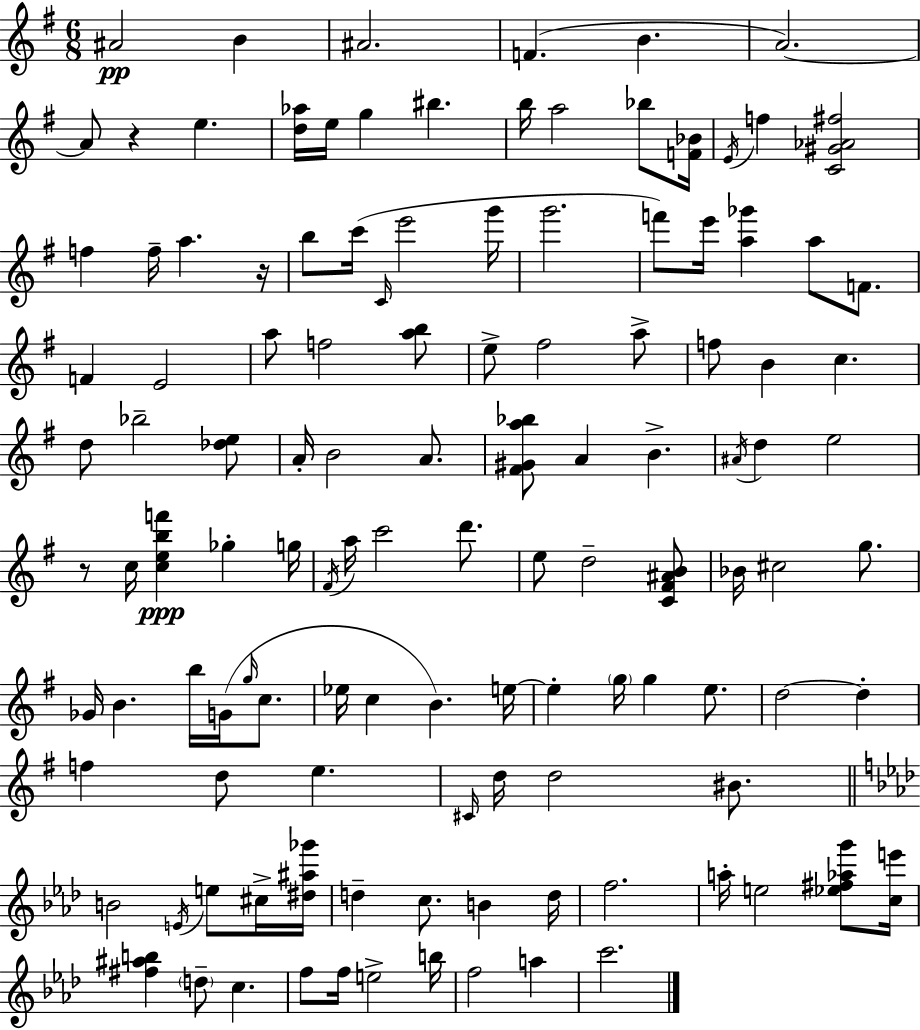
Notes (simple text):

A#4/h B4/q A#4/h. F4/q. B4/q. A4/h. A4/e R/q E5/q. [D5,Ab5]/s E5/s G5/q B#5/q. B5/s A5/h Bb5/e [F4,Bb4]/s {E4/s} F5/q [C4,G#4,Ab4,F#5]/h F5/q F5/s A5/q. R/s B5/e C6/s {C4/s} E6/h G6/s G6/h. F6/e E6/s [A5,Gb6]/q A5/e F4/e. F4/q E4/h A5/e F5/h [A5,B5]/e E5/e F#5/h A5/e F5/e B4/q C5/q. D5/e Bb5/h [Db5,E5]/e A4/s B4/h A4/e. [F#4,G#4,A5,Bb5]/e A4/q B4/q. {A#4/s} D5/q E5/h R/e C5/s [C5,E5,B5,F6]/q Gb5/q G5/s {F#4/s} A5/s C6/h D6/e. E5/e D5/h [C4,F#4,A#4,B4]/e Bb4/s C#5/h G5/e. Gb4/s B4/q. B5/s G4/s {G5/s} C5/e. Eb5/s C5/q B4/q. E5/s E5/q G5/s G5/q E5/e. D5/h D5/q F5/q D5/e E5/q. {C#4/s} D5/s D5/h B#4/e. B4/h {E4/s} E5/e C#5/s [D#5,A#5,Gb6]/s D5/q C5/e. B4/q D5/s F5/h. A5/s E5/h [Eb5,F#5,Ab5,G6]/e [C5,E6]/s [F#5,A#5,B5]/q D5/e C5/q. F5/e F5/s E5/h B5/s F5/h A5/q C6/h.